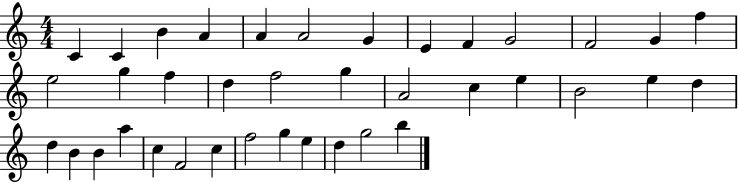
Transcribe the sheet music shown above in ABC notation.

X:1
T:
M:4/4
L:1/8
K:C
C2 C2 B2 A2 | A2 A4 G2 | E2 F2 G4 | F4 G2 f2 |
e4 g2 f2 | d2 f4 g2 | A4 c2 e2 | B4 e2 d2 |
d2 B2 B2 a2 | c2 F4 c2 | f4 g2 e2 | d2 g4 b2 |]